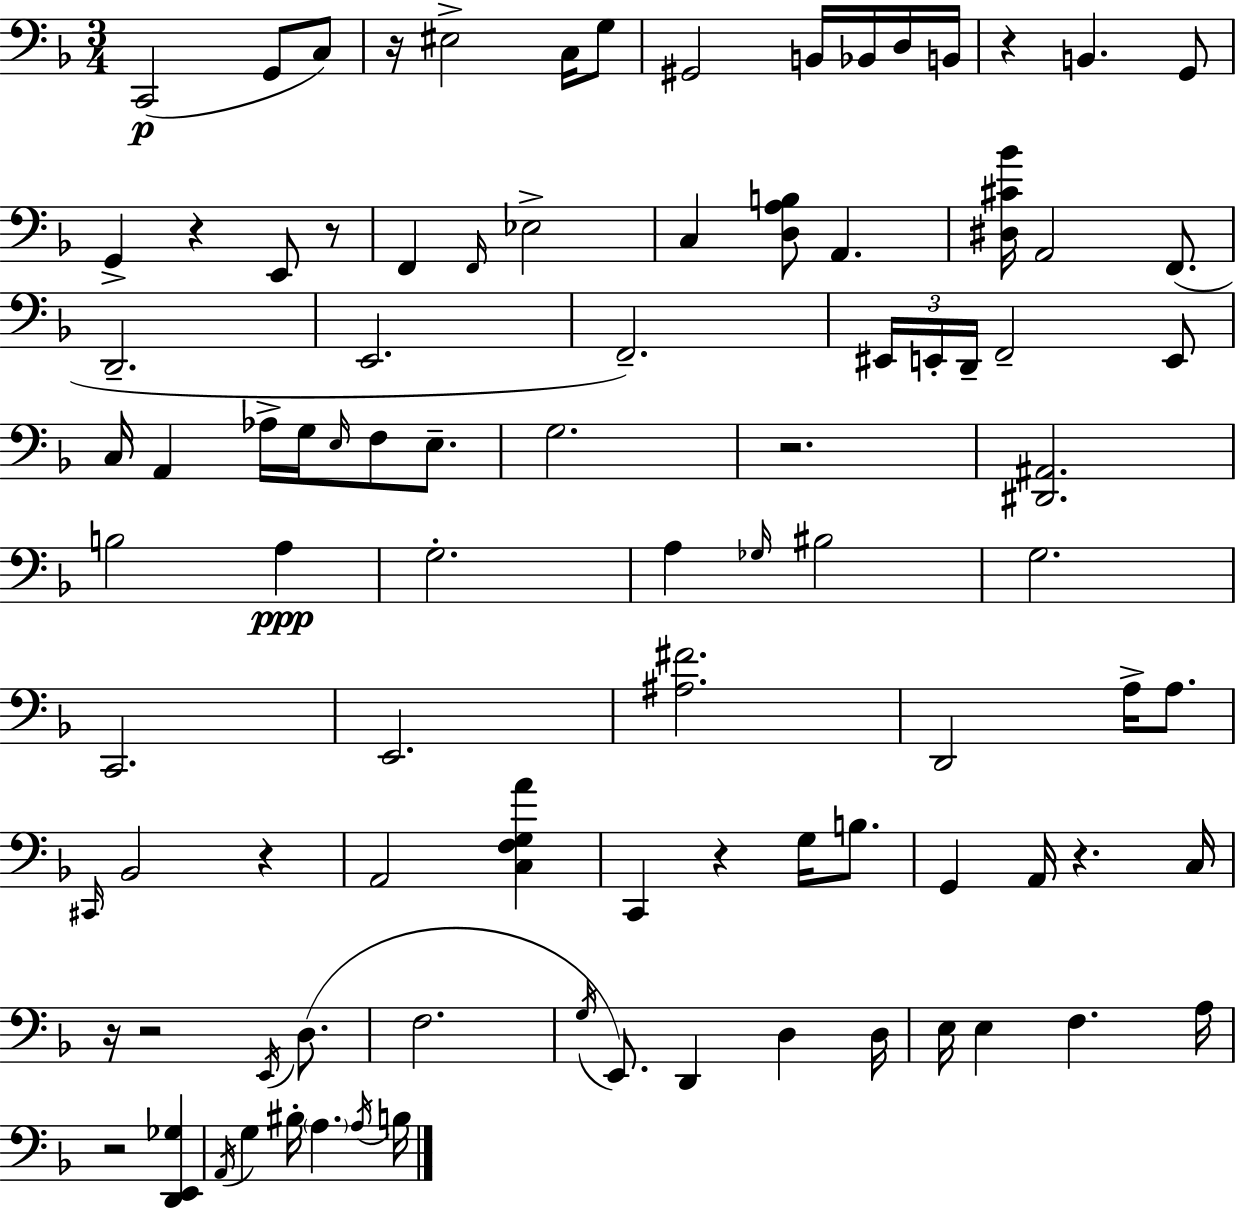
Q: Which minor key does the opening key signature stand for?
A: D minor